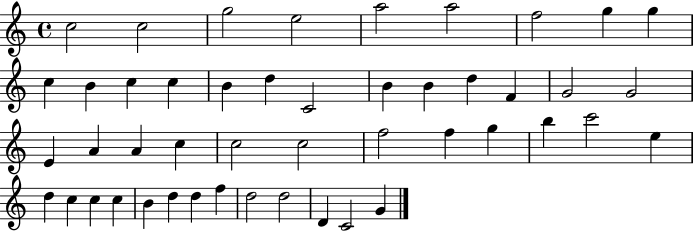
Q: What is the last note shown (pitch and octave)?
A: G4